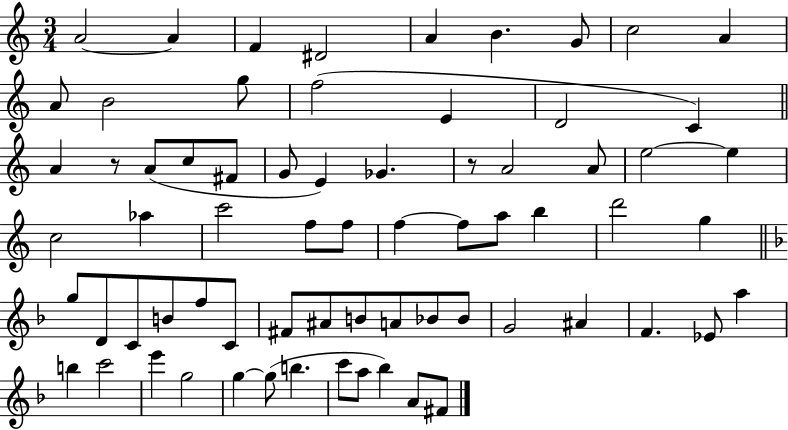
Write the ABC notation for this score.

X:1
T:
M:3/4
L:1/8
K:C
A4- A2 | F2 ^D4 | A2 B3 G | c4 A2 |
A B4 g | (f4 E2 | D4 C2) ||
K:Am
A2 z (A c ^F | G E2) _G3 | z A4 A | e4- e2 |
c4 _a2 | c'4 f f | f2- f a b2 | d'4 g2 ||
K:Dm
g D C =B f C | ^F ^A =B =A _B _B | G4 ^A2 | F3 _E a2 |
=b2 c'4 | e'2 g4 | g2- (g =b3 | c' a b2) A ^F |]